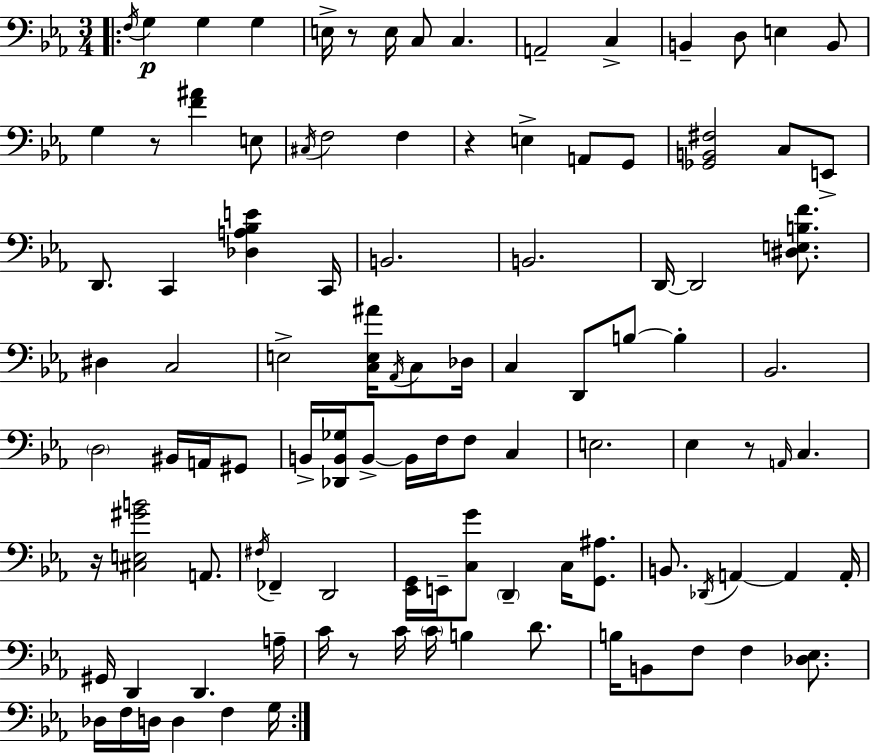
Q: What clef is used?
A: bass